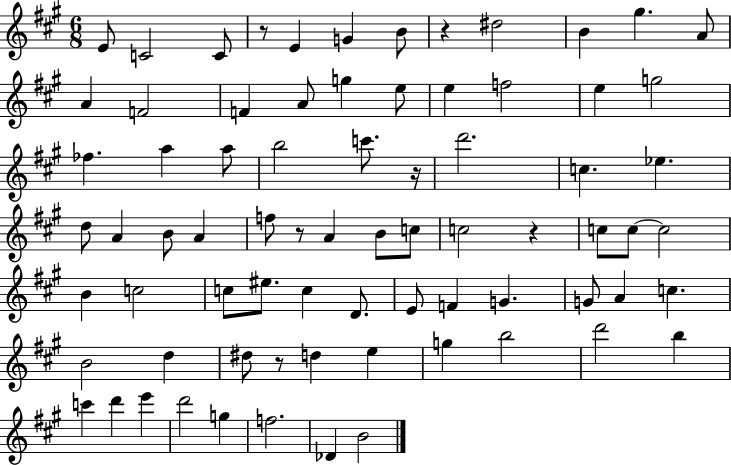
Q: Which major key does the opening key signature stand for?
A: A major